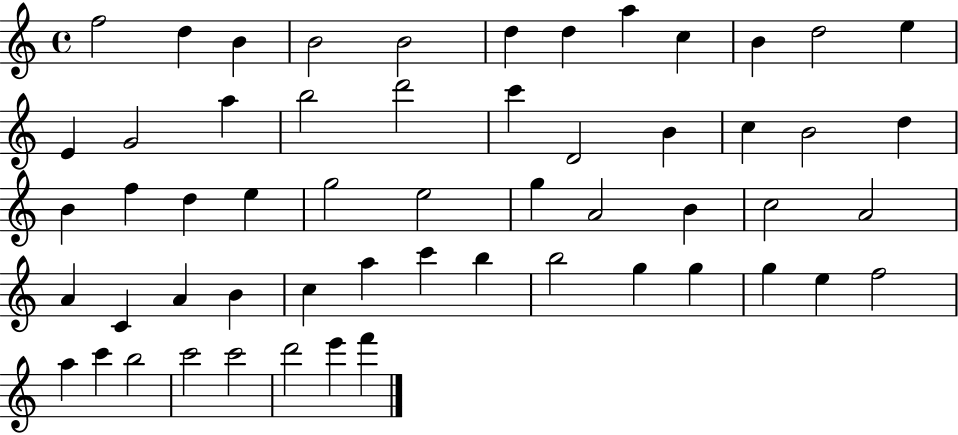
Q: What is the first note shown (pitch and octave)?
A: F5